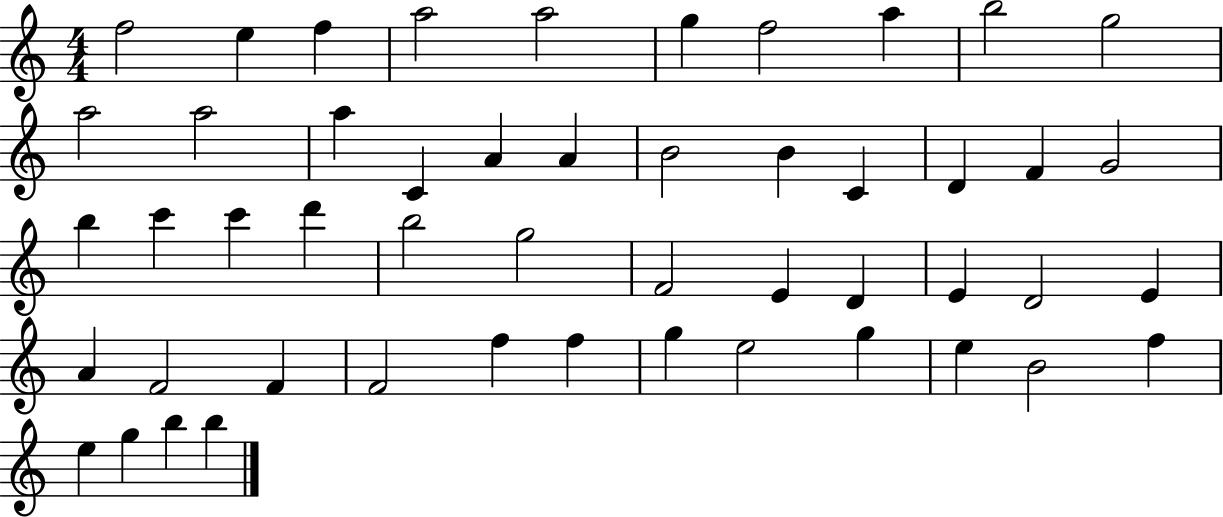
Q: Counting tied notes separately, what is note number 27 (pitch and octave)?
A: B5